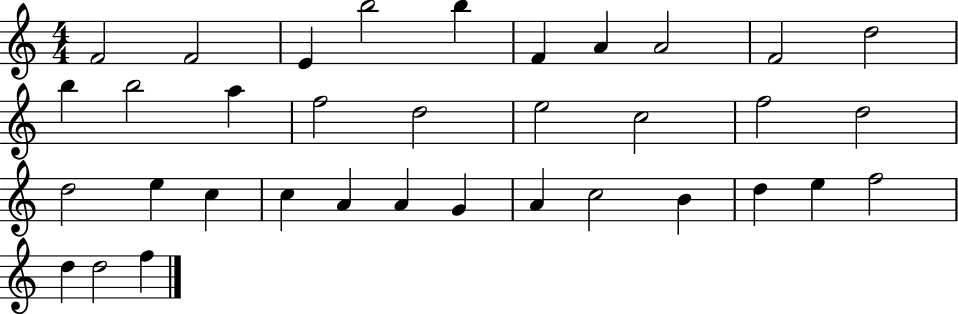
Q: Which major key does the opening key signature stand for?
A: C major